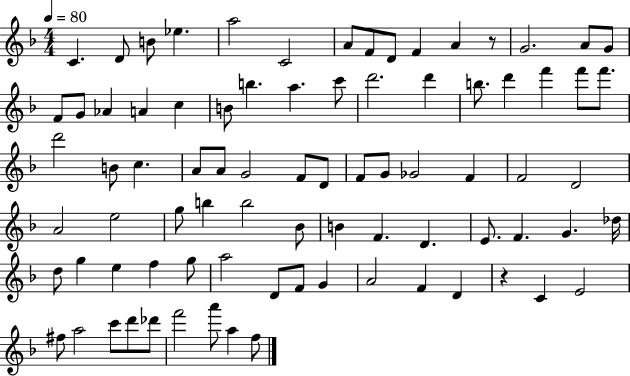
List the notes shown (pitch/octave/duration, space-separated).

C4/q. D4/e B4/e Eb5/q. A5/h C4/h A4/e F4/e D4/e F4/q A4/q R/e G4/h. A4/e G4/e F4/e G4/e Ab4/q A4/q C5/q B4/e B5/q. A5/q. C6/e D6/h. D6/q B5/e. D6/q F6/q F6/e F6/e. D6/h B4/e C5/q. A4/e A4/e G4/h F4/e D4/e F4/e G4/e Gb4/h F4/q F4/h D4/h A4/h E5/h G5/e B5/q B5/h Bb4/e B4/q F4/q. D4/q. E4/e. F4/q. G4/q. Db5/s D5/e G5/q E5/q F5/q G5/e A5/h D4/e F4/e G4/q A4/h F4/q D4/q R/q C4/q E4/h F#5/e A5/h C6/e D6/e Db6/e F6/h A6/e A5/q F5/e